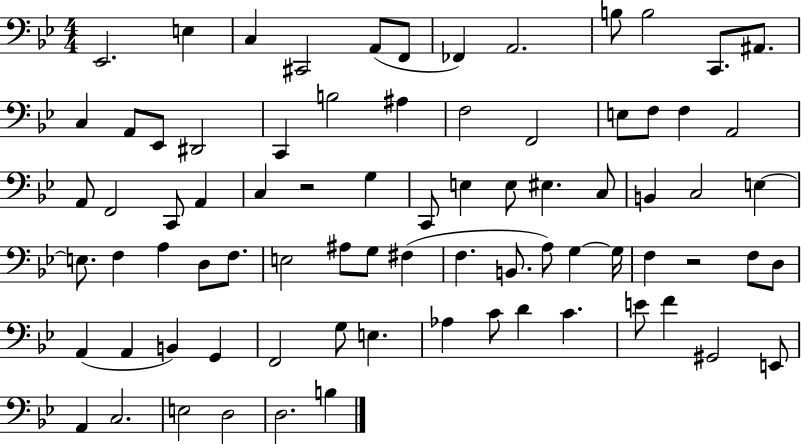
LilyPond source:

{
  \clef bass
  \numericTimeSignature
  \time 4/4
  \key bes \major
  ees,2. e4 | c4 cis,2 a,8( f,8 | fes,4) a,2. | b8 b2 c,8. ais,8. | \break c4 a,8 ees,8 dis,2 | c,4 b2 ais4 | f2 f,2 | e8 f8 f4 a,2 | \break a,8 f,2 c,8 a,4 | c4 r2 g4 | c,8 e4 e8 eis4. c8 | b,4 c2 e4~ | \break e8. f4 a4 d8 f8. | e2 ais8 g8 fis4( | f4. b,8. a8) g4~ g16 | f4 r2 f8 d8 | \break a,4( a,4 b,4) g,4 | f,2 g8 e4. | aes4 c'8 d'4 c'4. | e'8 f'4 gis,2 e,8 | \break a,4 c2. | e2 d2 | d2. b4 | \bar "|."
}